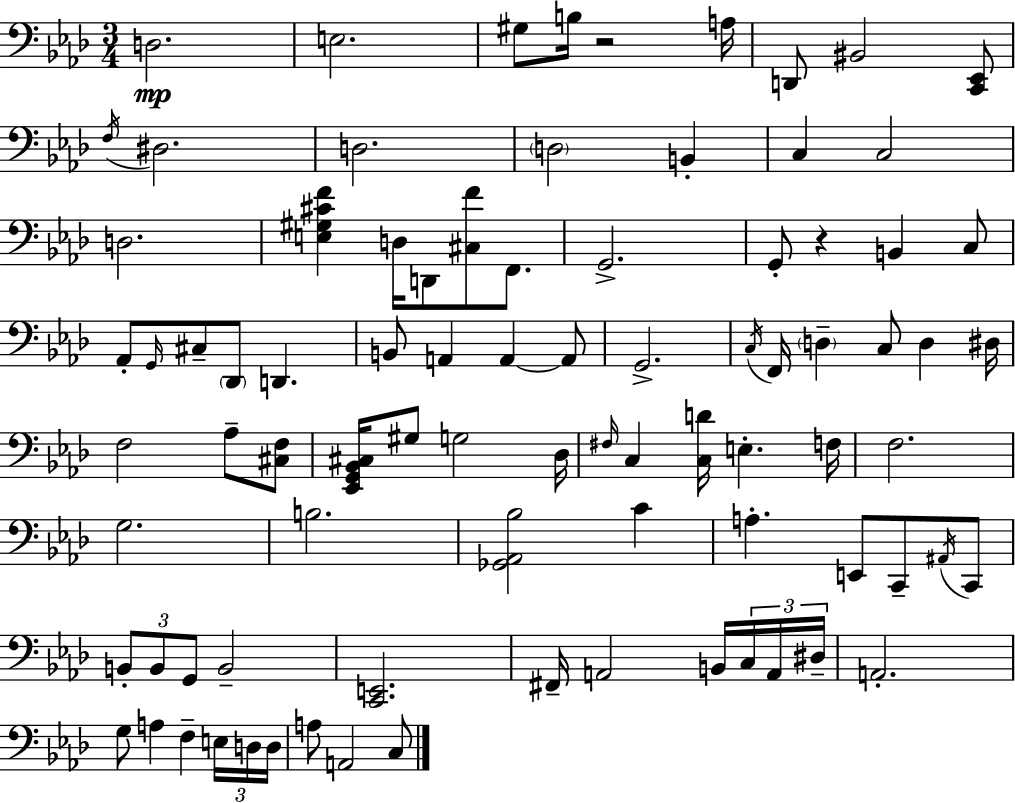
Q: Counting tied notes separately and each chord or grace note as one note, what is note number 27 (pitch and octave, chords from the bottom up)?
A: G2